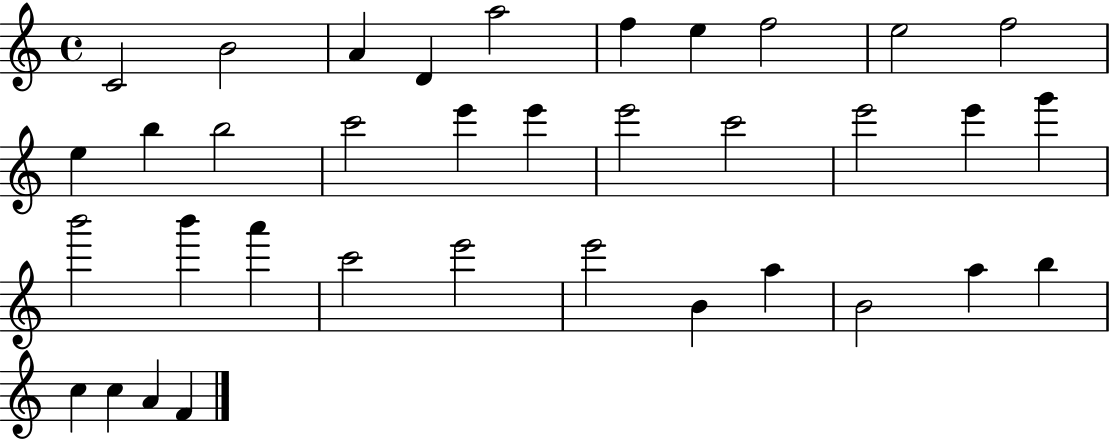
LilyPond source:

{
  \clef treble
  \time 4/4
  \defaultTimeSignature
  \key c \major
  c'2 b'2 | a'4 d'4 a''2 | f''4 e''4 f''2 | e''2 f''2 | \break e''4 b''4 b''2 | c'''2 e'''4 e'''4 | e'''2 c'''2 | e'''2 e'''4 g'''4 | \break b'''2 b'''4 a'''4 | c'''2 e'''2 | e'''2 b'4 a''4 | b'2 a''4 b''4 | \break c''4 c''4 a'4 f'4 | \bar "|."
}